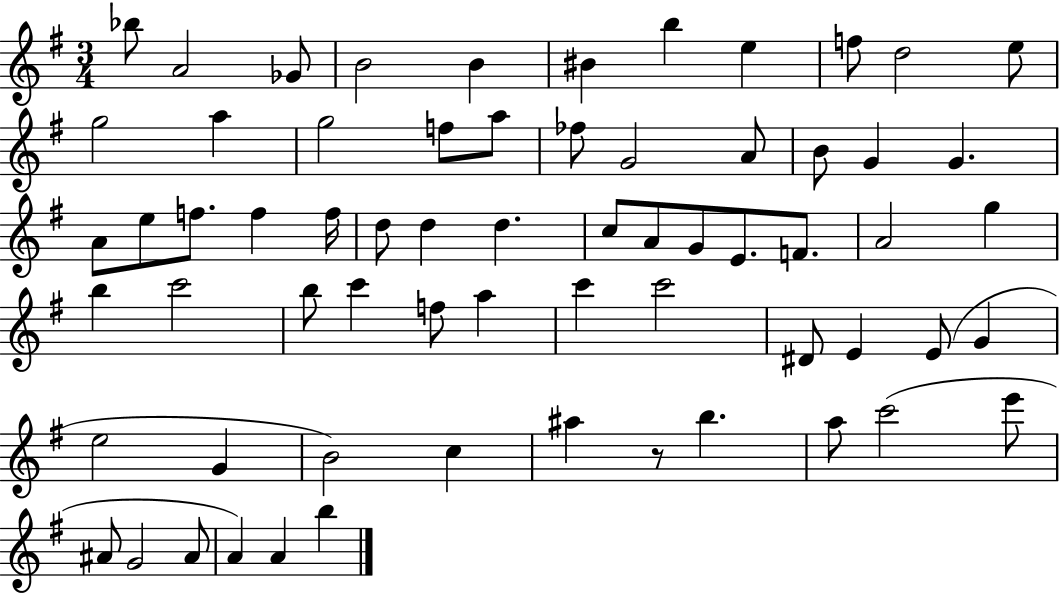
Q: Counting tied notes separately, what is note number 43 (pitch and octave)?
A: A5